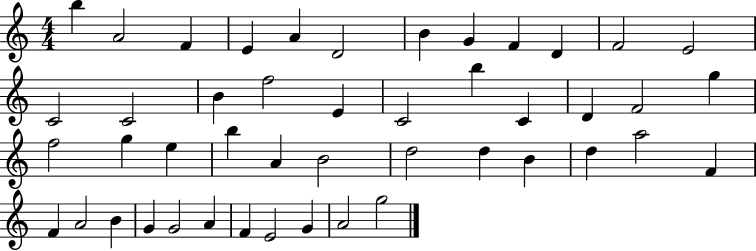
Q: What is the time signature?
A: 4/4